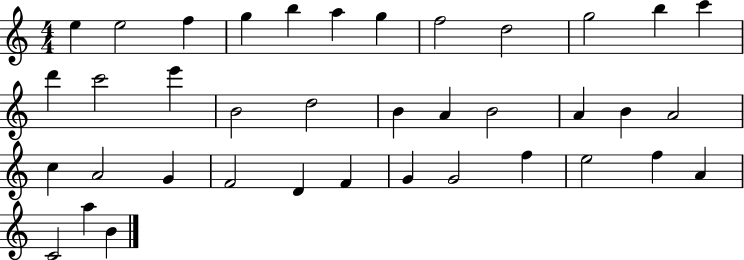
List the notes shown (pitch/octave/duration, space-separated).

E5/q E5/h F5/q G5/q B5/q A5/q G5/q F5/h D5/h G5/h B5/q C6/q D6/q C6/h E6/q B4/h D5/h B4/q A4/q B4/h A4/q B4/q A4/h C5/q A4/h G4/q F4/h D4/q F4/q G4/q G4/h F5/q E5/h F5/q A4/q C4/h A5/q B4/q